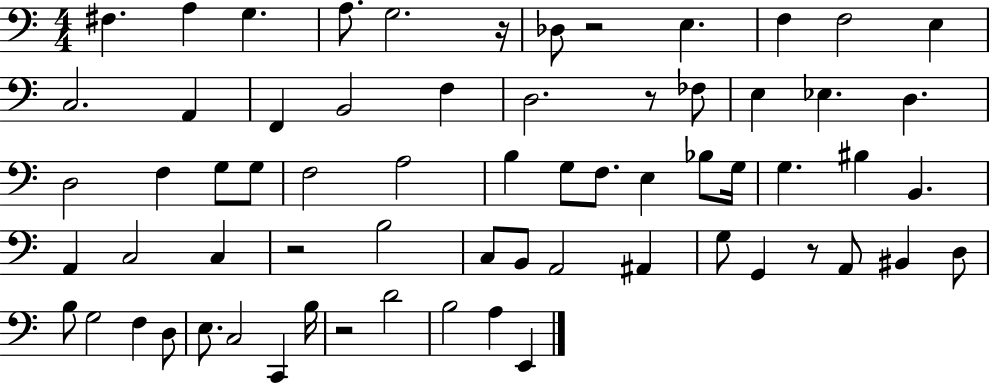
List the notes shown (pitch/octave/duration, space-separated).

F#3/q. A3/q G3/q. A3/e. G3/h. R/s Db3/e R/h E3/q. F3/q F3/h E3/q C3/h. A2/q F2/q B2/h F3/q D3/h. R/e Fb3/e E3/q Eb3/q. D3/q. D3/h F3/q G3/e G3/e F3/h A3/h B3/q G3/e F3/e. E3/q Bb3/e G3/s G3/q. B#3/q B2/q. A2/q C3/h C3/q R/h B3/h C3/e B2/e A2/h A#2/q G3/e G2/q R/e A2/e B#2/q D3/e B3/e G3/h F3/q D3/e E3/e. C3/h C2/q B3/s R/h D4/h B3/h A3/q E2/q